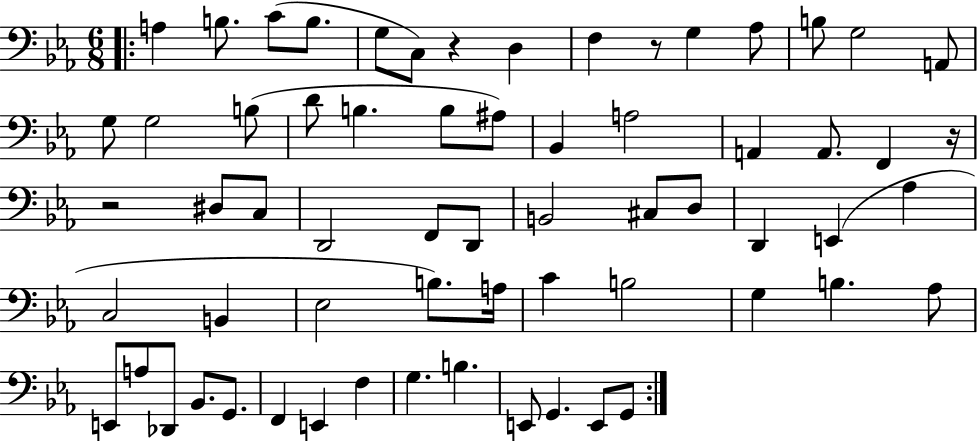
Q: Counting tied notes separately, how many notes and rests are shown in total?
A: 64